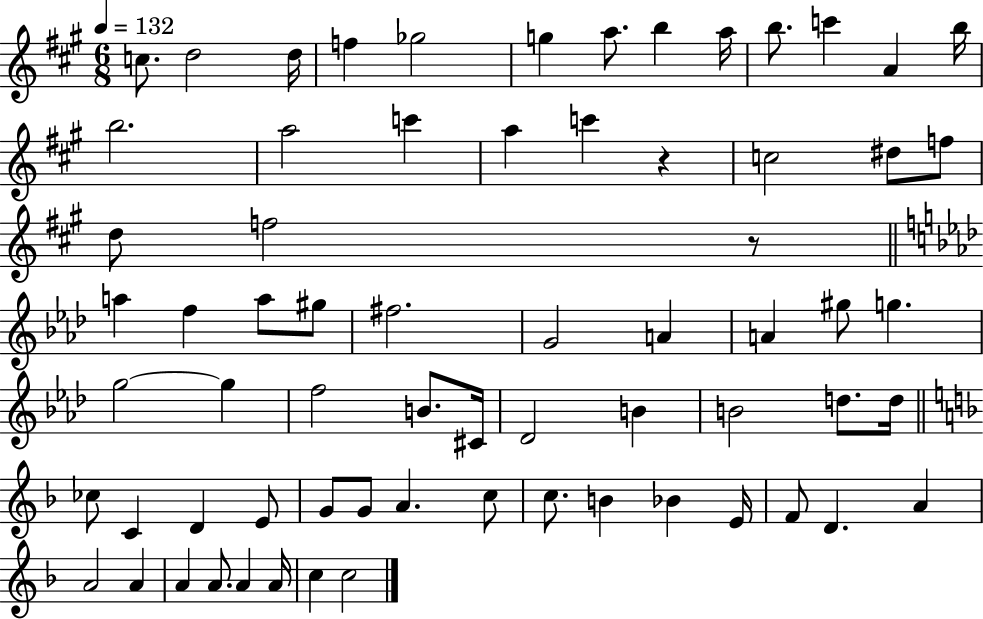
C5/e. D5/h D5/s F5/q Gb5/h G5/q A5/e. B5/q A5/s B5/e. C6/q A4/q B5/s B5/h. A5/h C6/q A5/q C6/q R/q C5/h D#5/e F5/e D5/e F5/h R/e A5/q F5/q A5/e G#5/e F#5/h. G4/h A4/q A4/q G#5/e G5/q. G5/h G5/q F5/h B4/e. C#4/s Db4/h B4/q B4/h D5/e. D5/s Cb5/e C4/q D4/q E4/e G4/e G4/e A4/q. C5/e C5/e. B4/q Bb4/q E4/s F4/e D4/q. A4/q A4/h A4/q A4/q A4/e. A4/q A4/s C5/q C5/h